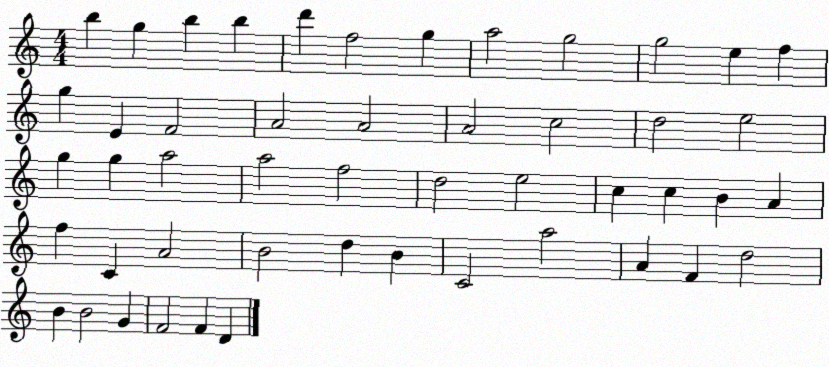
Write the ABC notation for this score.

X:1
T:
M:4/4
L:1/8
K:C
b2 g2 b2 b2 | d'2 f4 g2 | a4 g4 | g4 e2 f2 |
g2 E2 F4 | A4 A4 | A4 c4 | d4 e4 |
g2 g2 a4 | a4 f4 | d4 e4 | c2 c2 B2 A2 |
f2 C2 A4 | B4 d2 B2 | C4 a4 | A2 F2 d4 |
B2 B4 G2 | F4 F2 D2 |]